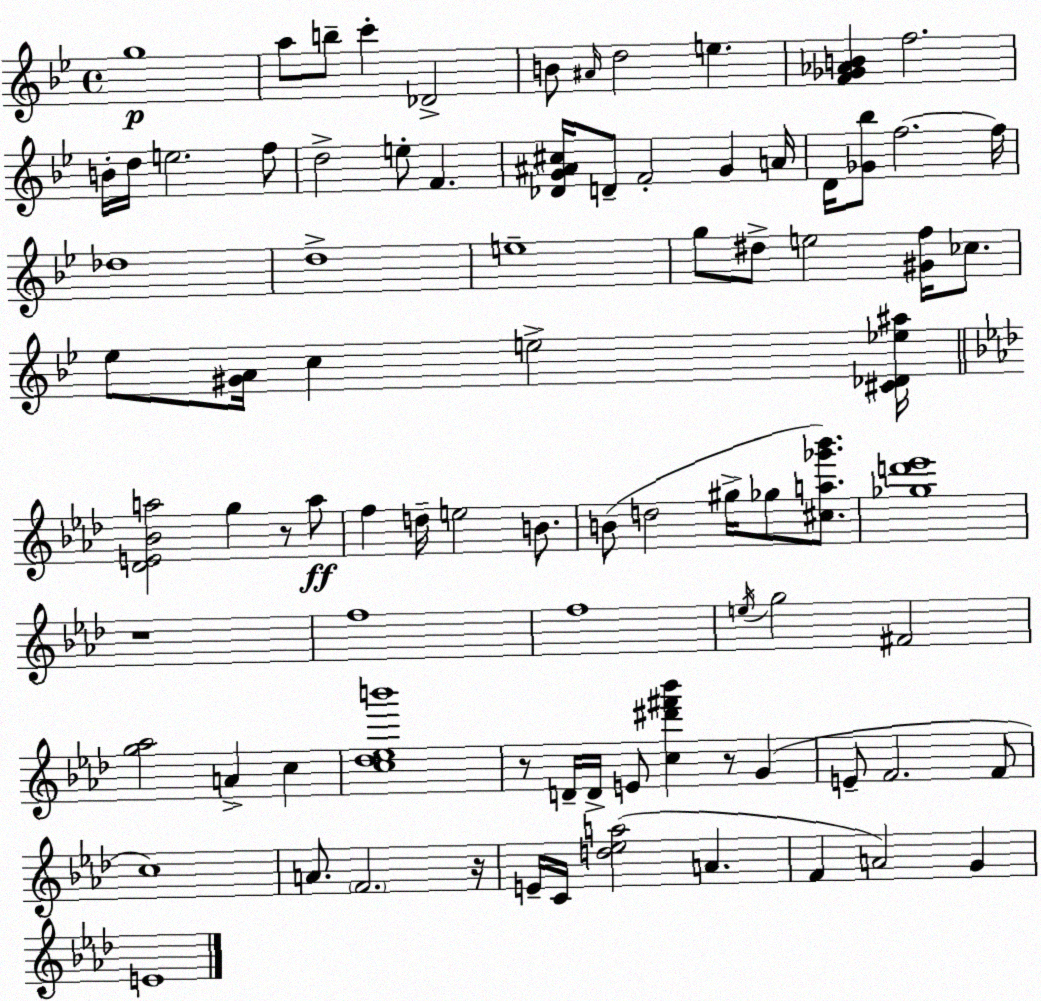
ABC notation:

X:1
T:
M:C
L:1/8
K:Gm
!p!g8 | a !tenuto!=b .c'2 !accent!_D4 | =B {^A/2} d4 =e3 | [F_G_A=B]2 f6 |
.=B/2 d/2 =e6 f | !accent!d4 .=e F3 | [_DG^A^c]/2 !tenuto!=D .F4 G2 =A/2 | D/2 [_Gb] f6- f/2 |
_d8 | !accent!d8 | !tenuto!=e8 | g !accent!^d =e4 [^Gf]/2 _c3/2 |
e [^GA]/2 c2 !accent!=e4 [^C_D_e^a]/2 ||
K:Fm
[D=EB=a]4 g2 z !ff!=a | f2 !tenuto!=d/2 =e4 =B3/2 | (=B =d4 !accent!^g/2 _g [^c=a_g'_b']3/2) | [_g=d'e']8 |
z8 | f8 | f8 | {/=e/2} g4 ^F4 |
[ga]4 !accent!=A2 c2 | [cde=b']8 | z !tenuto!=D/2 !accent!=D/2 =E [c^d'^f'b']2 z (G2 | !tenuto!=E F6 F |
c8) | =A3/2 F6 z/2 | !tenuto!=E/2 C/2 ([=d_e=a]4 =A3 | F2 =A4) G2 |
=E8 |]